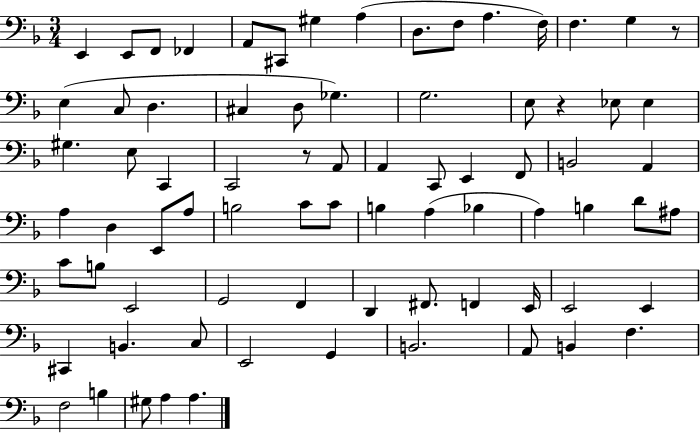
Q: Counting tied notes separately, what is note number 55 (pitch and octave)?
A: D2